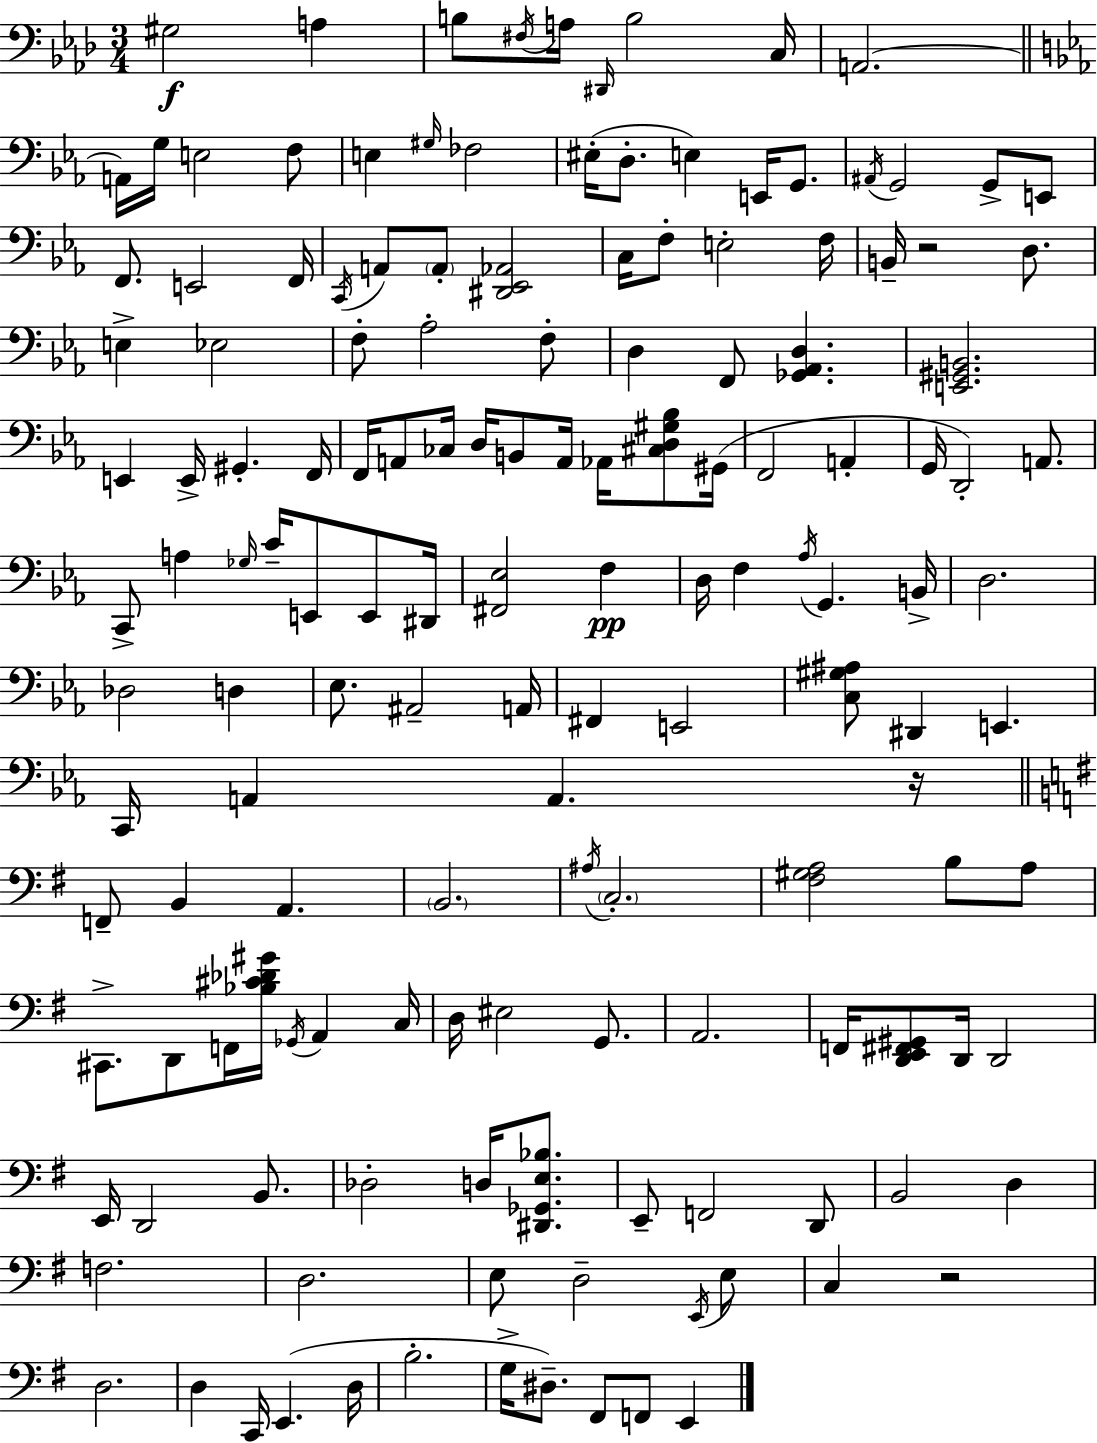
G#3/h A3/q B3/e {F#3/s} A3/s {D#2/s} B3/h C3/s A2/h. A2/s G3/s E3/h F3/e E3/q {G#3/s} Fb3/h E#3/s D3/e. E3/q E2/s G2/e. {A#2/s} G2/h G2/e E2/e F2/e. E2/h F2/s {C2/s} A2/e A2/e [D#2,Eb2,Ab2]/h C3/s F3/e E3/h F3/s B2/s R/h D3/e. E3/q Eb3/h F3/e Ab3/h F3/e D3/q F2/e [Gb2,Ab2,D3]/q. [E2,G#2,B2]/h. E2/q E2/s G#2/q. F2/s F2/s A2/e Cb3/s D3/s B2/e A2/s Ab2/s [C#3,D3,G#3,Bb3]/e G#2/s F2/h A2/q G2/s D2/h A2/e. C2/e A3/q {Gb3/s} C4/s E2/e E2/e D#2/s [F#2,Eb3]/h F3/q D3/s F3/q {Ab3/s} G2/q. B2/s D3/h. Db3/h D3/q Eb3/e. A#2/h A2/s F#2/q E2/h [C3,G#3,A#3]/e D#2/q E2/q. C2/s A2/q A2/q. R/s F2/e B2/q A2/q. B2/h. {A#3/s} C3/h. [F#3,G#3,A3]/h B3/e A3/e C#2/e. D2/e F2/s [Bb3,C#4,Db4,G#4]/s {Gb2/s} A2/q C3/s D3/s E#3/h G2/e. A2/h. F2/s [D2,E2,F#2,G#2]/e D2/s D2/h E2/s D2/h B2/e. Db3/h D3/s [D#2,Gb2,E3,Bb3]/e. E2/e F2/h D2/e B2/h D3/q F3/h. D3/h. E3/e D3/h {E2/s} E3/e C3/q R/h D3/h. D3/q C2/s E2/q. D3/s B3/h. G3/s D#3/e. F#2/e F2/e E2/q